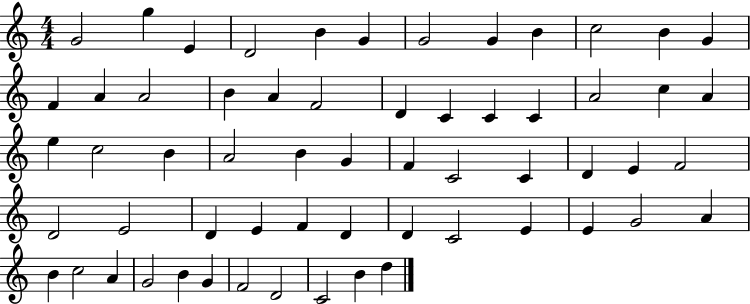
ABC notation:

X:1
T:
M:4/4
L:1/8
K:C
G4 g2 E2 | D4 B2 G2 | G4 G2 B2 | c4 B2 G2 |
F2 A2 A4 | B2 A2 F4 | D2 C2 C2 C2 | A4 c2 A2 |
e2 c4 B2 | A4 B2 G2 | F2 C4 C2 | D2 E2 F4 |
D4 E4 | D2 E2 F2 D2 | D2 C4 E2 | E2 G4 A2 |
B2 c4 A2 | G4 B2 G2 | F4 D4 | C4 B2 d2 |]